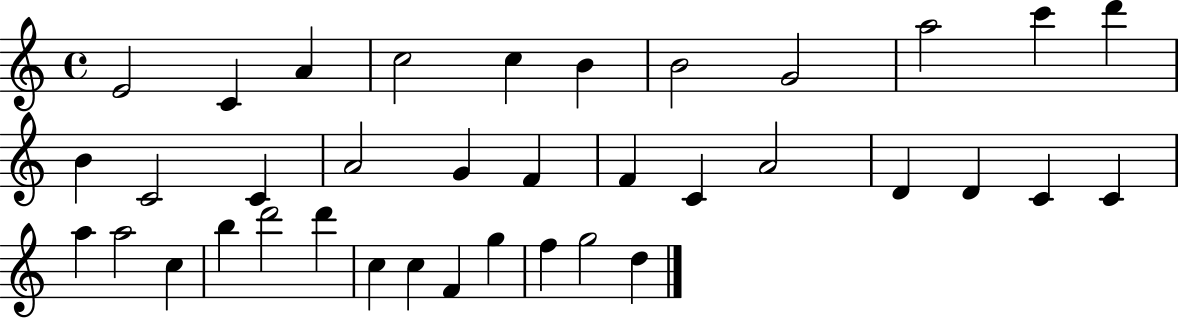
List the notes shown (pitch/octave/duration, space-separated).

E4/h C4/q A4/q C5/h C5/q B4/q B4/h G4/h A5/h C6/q D6/q B4/q C4/h C4/q A4/h G4/q F4/q F4/q C4/q A4/h D4/q D4/q C4/q C4/q A5/q A5/h C5/q B5/q D6/h D6/q C5/q C5/q F4/q G5/q F5/q G5/h D5/q